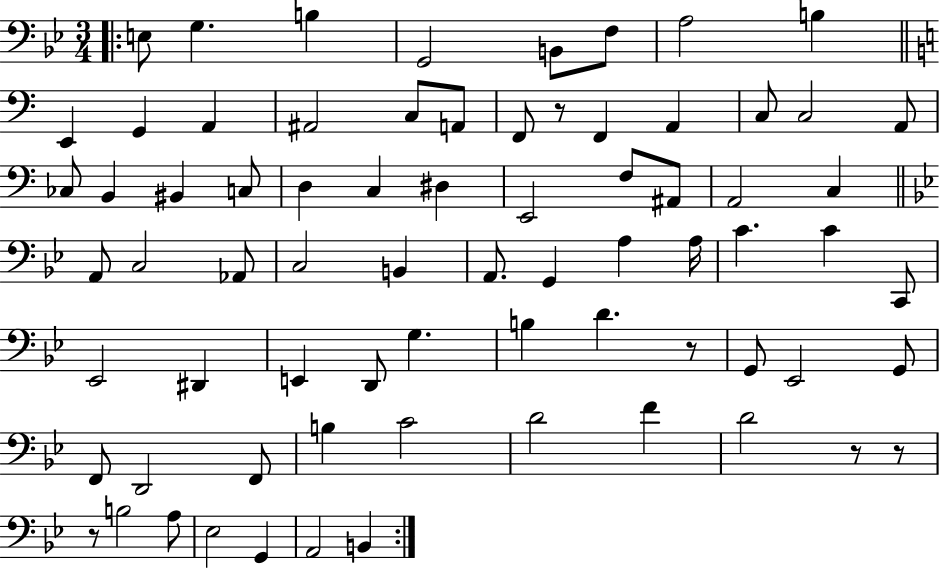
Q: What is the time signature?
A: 3/4